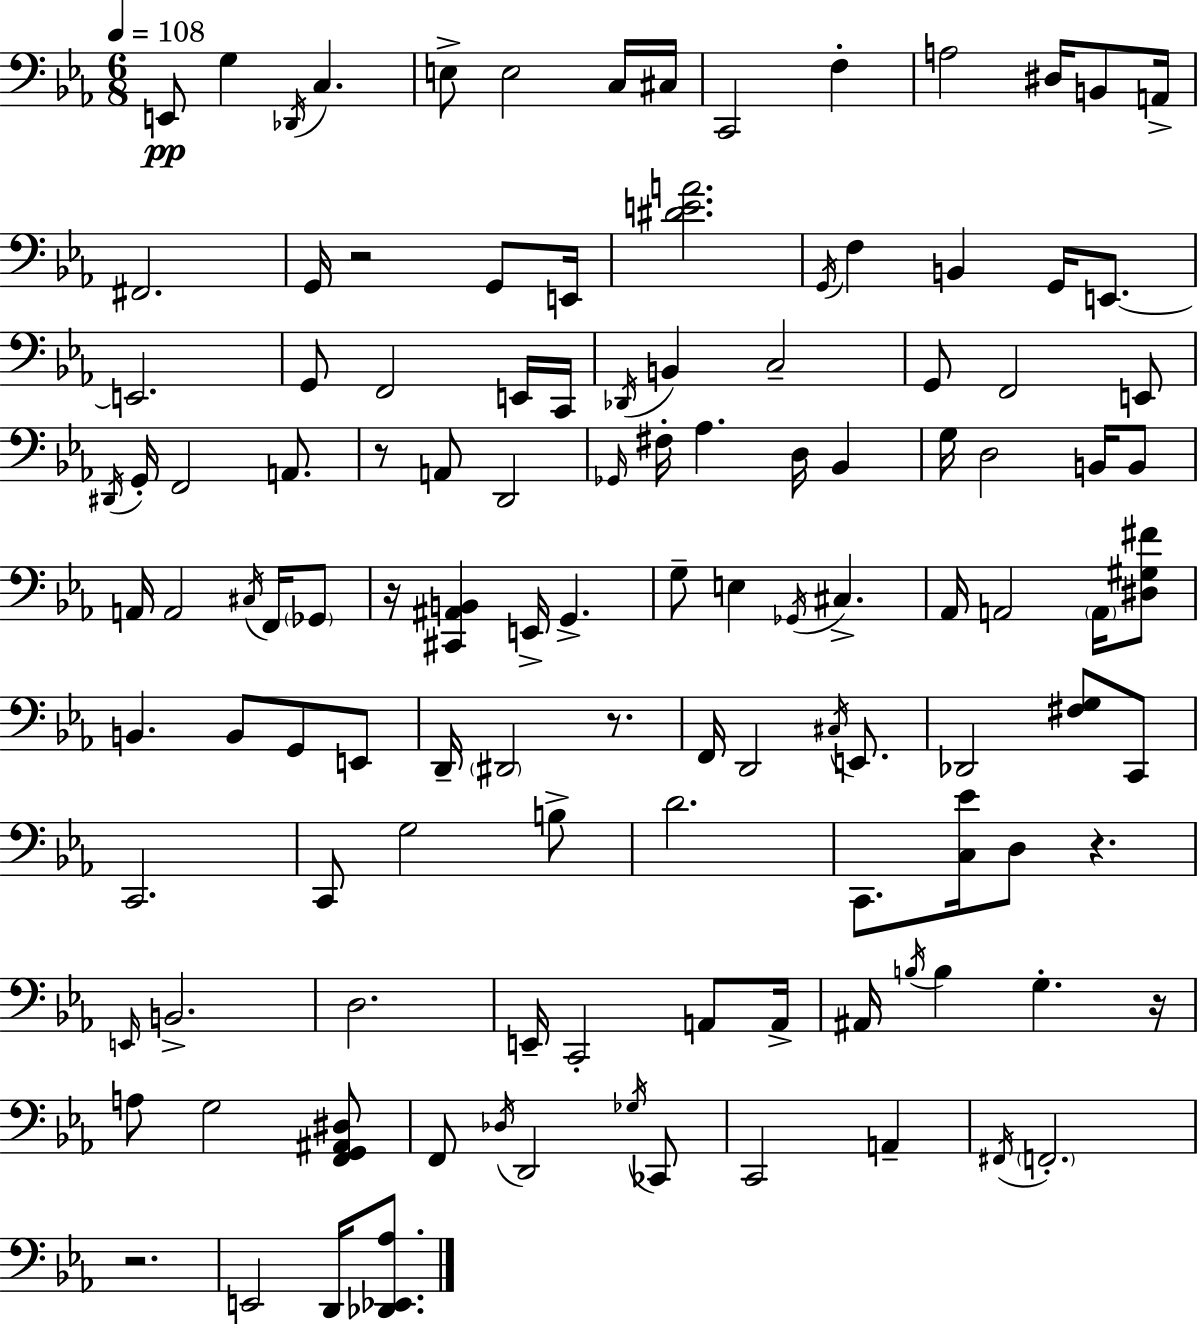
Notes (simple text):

E2/e G3/q {Db2/s} C3/q. E3/e E3/h C3/s C#3/s C2/h F3/q A3/h D#3/s B2/e A2/s F#2/h. G2/s R/h G2/e E2/s [D#4,E4,A4]/h. {G2/s} F3/q B2/q G2/s E2/e. E2/h. G2/e F2/h E2/s C2/s {Db2/s} B2/q C3/h G2/e F2/h E2/e {D#2/s} G2/s F2/h A2/e. R/e A2/e D2/h {Gb2/s} F#3/s Ab3/q. D3/s Bb2/q G3/s D3/h B2/s B2/e A2/s A2/h {C#3/s} F2/s Gb2/e R/s [C#2,A#2,B2]/q E2/s G2/q. G3/e E3/q {Gb2/s} C#3/q. Ab2/s A2/h A2/s [D#3,G#3,F#4]/e B2/q. B2/e G2/e E2/e D2/s D#2/h R/e. F2/s D2/h {C#3/s} E2/e. Db2/h [F#3,G3]/e C2/e C2/h. C2/e G3/h B3/e D4/h. C2/e. [C3,Eb4]/s D3/e R/q. {E2/s} B2/h. D3/h. E2/s C2/h A2/e A2/s A#2/s {B3/s} B3/q G3/q. R/s A3/e G3/h [F2,G2,A#2,D#3]/e F2/e {Db3/s} D2/h {Gb3/s} Cb2/e C2/h A2/q {F#2/s} F2/h. R/h. E2/h D2/s [Db2,Eb2,Ab3]/e.